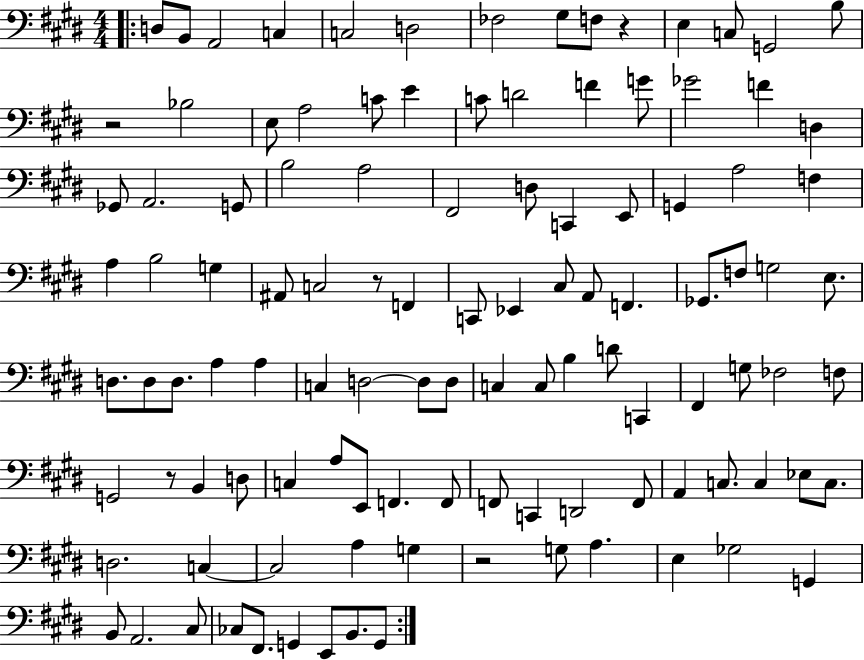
X:1
T:
M:4/4
L:1/8
K:E clef=bass
|: =D, B,, A,,4 =C,2 | =C,4 =D,4 | _F,4 G, =F, z2 | E,2 =C, =G,,4 B, |
z4 _B,4 | E, A,4 =C E2 | =C =D4 =F2 =G | _G4 =F2 =D,2 |
_G,, A,,6 =G,, | B,4 A,4 | F,,4 =D, =C,,2 E,, | =G,,2 A,4 =F,2 |
A,2 B,4 =G,2 | ^A,, =C,4 z =F,,2 | =C,, _E,,2 ^C, A,, =F,,3 | _G,,3/2 =F, =G,4 E,3/2 |
=D,3/2 =D, =D,3/2 A,2 A,2 | =C,2 =D,4- =D, =D, | =C,2 =C, B,2 =D =C,,2 | F,,2 =G, _F,4 =F, |
=G,,4 z B,,2 =D, | =C,2 A, E,, =F,,3 =F,, | =F,, =C,,2 =D,,4 =F,, | A,,2 =C,3/2 =C,2 _E, =C,3/2 |
=D,6 =C,2- | =C,4 A,2 =G,2 | z4 =G, A,3 | E,2 _G,4 =G,,2 |
B,, A,,6 C, | _C, F,,3/2 =G,,2 E,, B,,3/2 =G,, :|